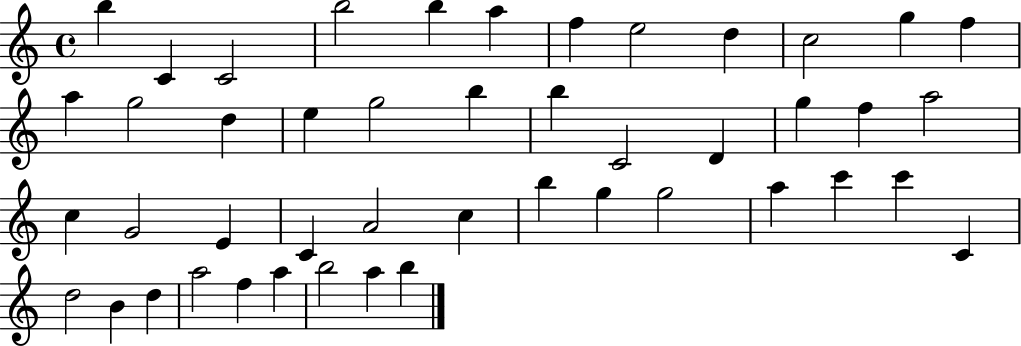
X:1
T:
M:C
L:1/8
K:C
b2 C2 C4 | b4 b2 a2 | f2 e4 d2 | c4 g2 f2 |
a2 g4 d2 | e2 g4 b2 | b2 C4 D2 | g2 f2 a4 |
c2 G4 E2 | C2 A4 c2 | b2 g2 g4 | a2 c'2 c'2 C2 |
d4 B2 d2 | a4 f2 a2 | b4 a2 b2 |]